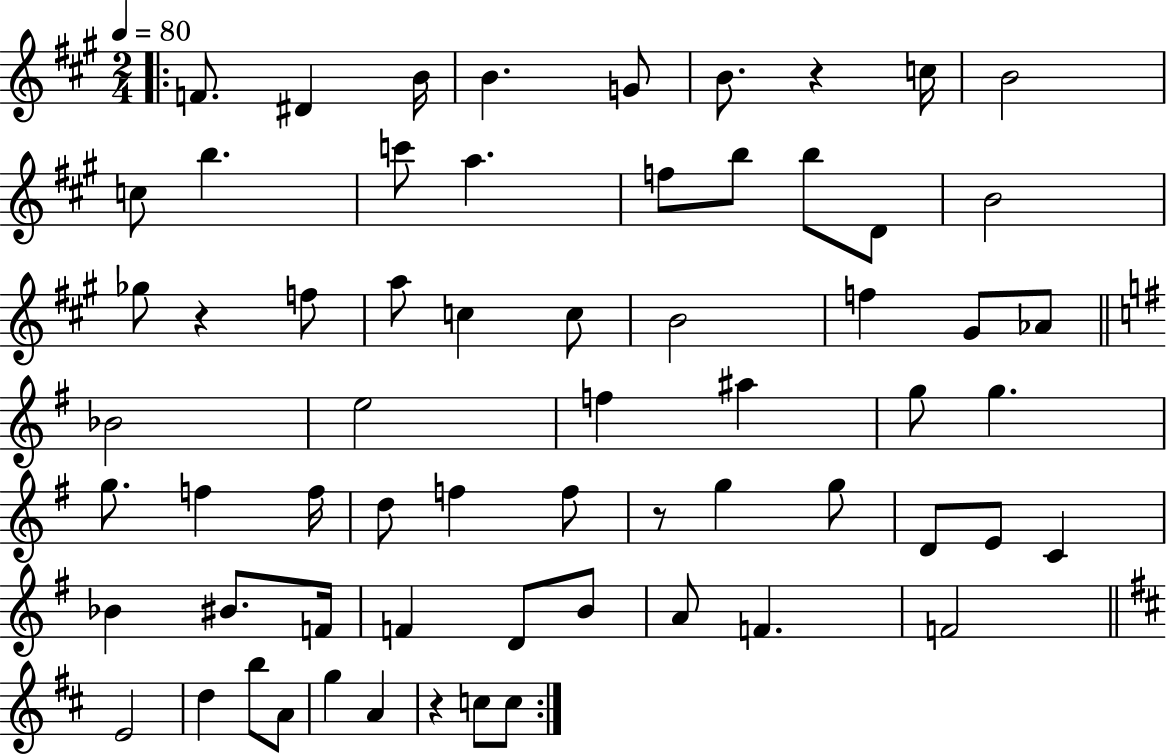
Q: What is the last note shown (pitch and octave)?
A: C5